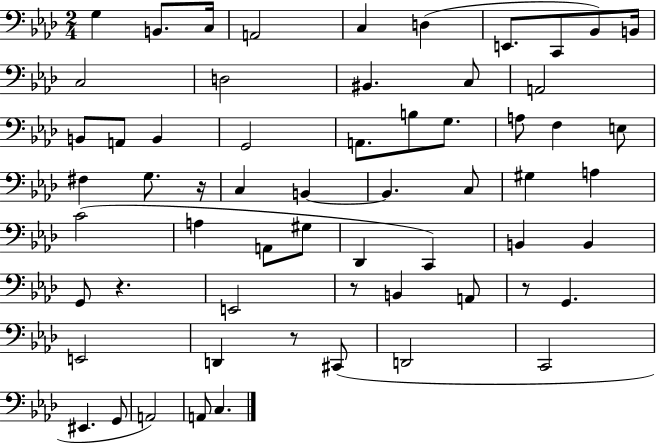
G3/q B2/e. C3/s A2/h C3/q D3/q E2/e. C2/e Bb2/e B2/s C3/h D3/h B#2/q. C3/e A2/h B2/e A2/e B2/q G2/h A2/e. B3/e G3/e. A3/e F3/q E3/e F#3/q G3/e. R/s C3/q B2/q B2/q. C3/e G#3/q A3/q C4/h A3/q A2/e G#3/e Db2/q C2/q B2/q B2/q G2/e R/q. E2/h R/e B2/q A2/e R/e G2/q. E2/h D2/q R/e C#2/e D2/h C2/h E#2/q. G2/e A2/h A2/e C3/q.